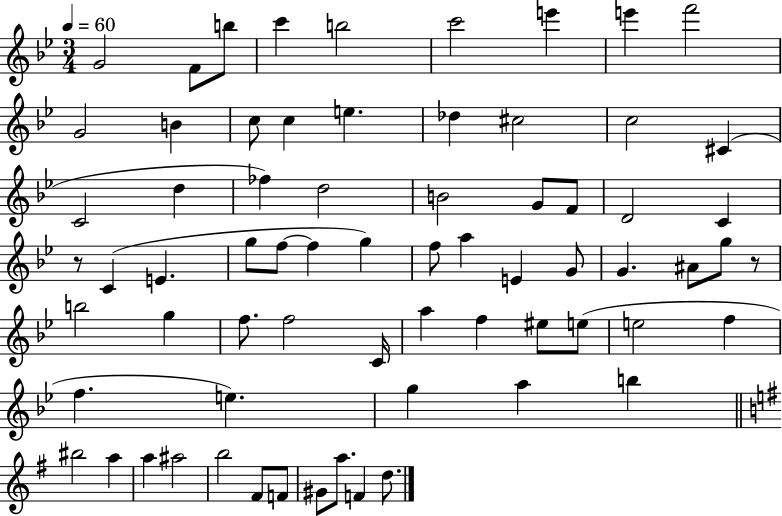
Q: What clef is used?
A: treble